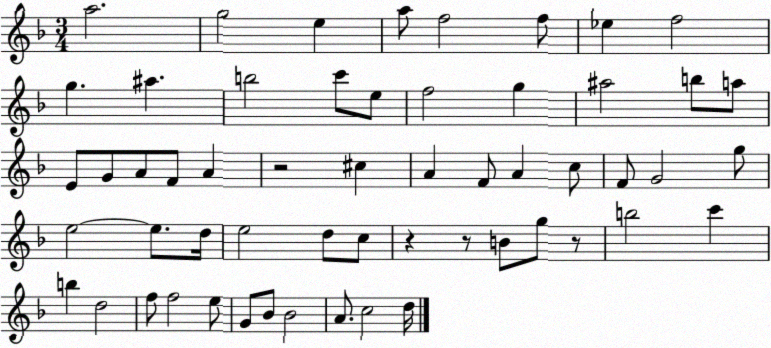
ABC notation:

X:1
T:
M:3/4
L:1/8
K:F
a6 | g4 e2 | a f4 f | _e2 f4 |
g3 ^a3 | =b4 c' e | f4 g2 | ^a4 =b =a |
E G A F A2 | z4 ^c2 | A2 F A2 c | F G4 g |
e4- e3/2 d/2 | e4 d c | z2 z =B g z | =b4 c'2 |
=b2 d4 | f f4 e | G B B4 | A3/2 c4 d/2 |]